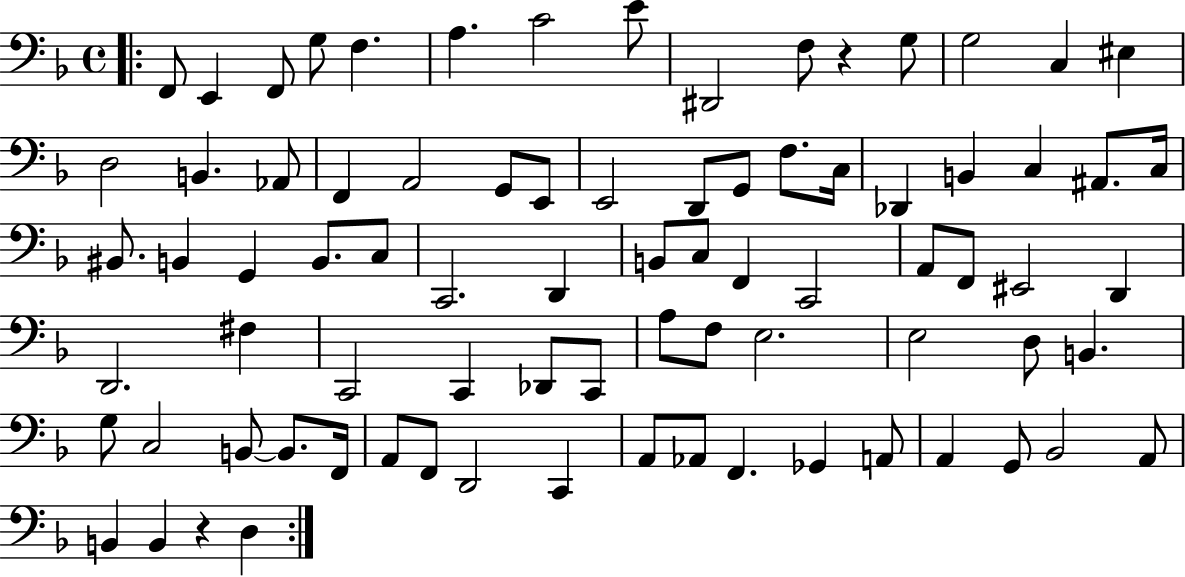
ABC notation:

X:1
T:
M:C
L:1/8
K:F clef=bass
|: F,, E,,2 F,, G, F,3 | A,3 C4 E | ^D,,4 F, z2 G, | G,4 C,2 ^E,2 |
D,4 =B,,3 _A,, | F,,2 A,,4 G,, E,, | E,,4 D,, G,, F,3/2 C,/2 | _D,,2 =B,,2 C,2 ^A,,3/2 C,/2 |
^B,,3/2 =B,,2 G,,2 =B,,3/2 C, | C,,6 D,,2 | =B,, C, F,,2 C,,4 | A,, F,, ^E,,4 D,,2 |
D,,6 ^F,2 | C,,4 C,,2 _D,, C,, | A, F, E,6 | E,4 D, =B,,3 |
G, C,4 =B,,- =B,,3/2 F,,/2 | A,, F,, D,,4 C,,2 | A,, _A,, F,,3 _G,,2 =A,, | A,,2 G,, B,,4 A,, |
=B,,2 =B,,2 z2 D,2 :|